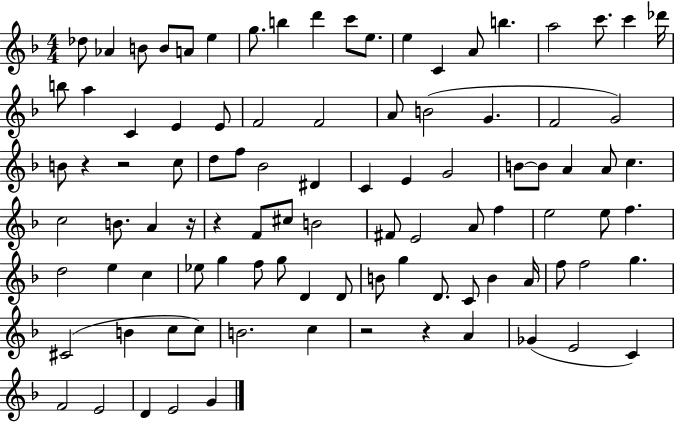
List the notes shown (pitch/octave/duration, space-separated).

Db5/e Ab4/q B4/e B4/e A4/e E5/q G5/e. B5/q D6/q C6/e E5/e. E5/q C4/q A4/e B5/q. A5/h C6/e. C6/q Db6/s B5/e A5/q C4/q E4/q E4/e F4/h F4/h A4/e B4/h G4/q. F4/h G4/h B4/e R/q R/h C5/e D5/e F5/e Bb4/h D#4/q C4/q E4/q G4/h B4/e B4/e A4/q A4/e C5/q. C5/h B4/e. A4/q R/s R/q F4/e C#5/e B4/h F#4/e E4/h A4/e F5/q E5/h E5/e F5/q. D5/h E5/q C5/q Eb5/e G5/q F5/e G5/e D4/q D4/e B4/e G5/q D4/e. C4/e B4/q A4/s F5/e F5/h G5/q. C#4/h B4/q C5/e C5/e B4/h. C5/q R/h R/q A4/q Gb4/q E4/h C4/q F4/h E4/h D4/q E4/h G4/q